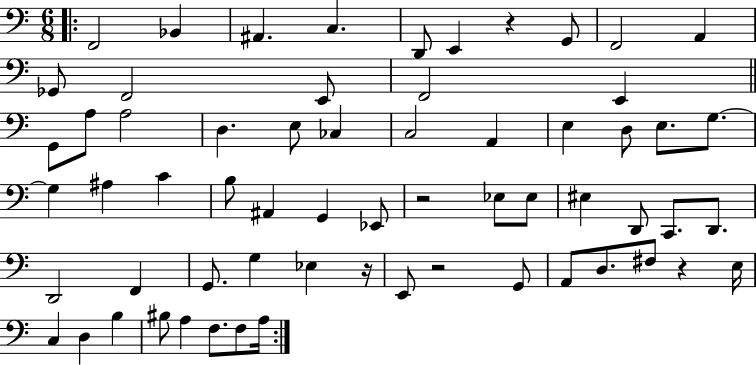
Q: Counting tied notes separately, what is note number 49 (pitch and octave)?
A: F#3